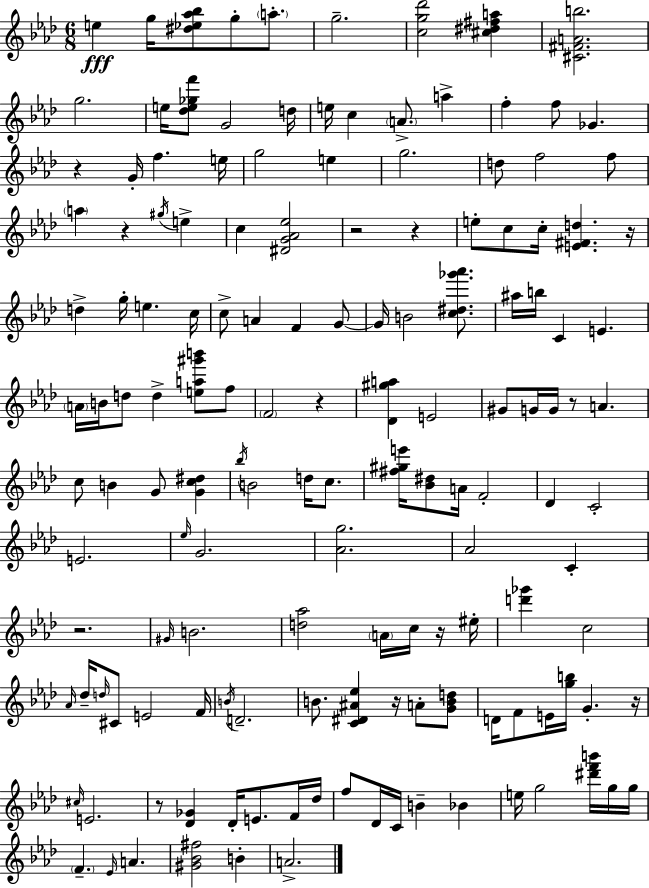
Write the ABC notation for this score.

X:1
T:
M:6/8
L:1/8
K:Ab
!fff!=e2 g/2 [^d_eab] .g .=a3/2 | !tenuto!g6 | [cgd']4 [^c^d^f=a]2 | [^C^F=A=b]6 |
g6 | =e/2 [d=e_gf'] =G4 =d/2 | =e/2 c2 !accent!=A3/2 !accent!=a2 | .f2 f _G3 |
z2 .G/2 f3 =e/2 | g4 =e2 | g6 | =d f4 f |
=a2 z2 {/^g/2} !accent!=e2 | c2 [^DGAe]4 | z4 z2 | .=e c .c/2 [=E^F=d]3 z/2 |
!accent!=d2 .g/2 =e3 c/2 | !accent!c =A2 F2 G- | G/2 =B4 [c^d_g'a']3/2 | ^a/2 =b/2 C2 =E3 |
=A/2 =B/2 =d !accent!=d2 [=e=a^g'=b'] f | F4 z2 | [D^g=a]2 =E4 | ^G =G/2 =G/2 z =A3 |
c =B2 G [Gc^d]2 | {/b/2} =B4 =d/2 c3/2 | [^f^g=e']/2 [B^d] =A/2 .=F4 | D2 .C4 |
=E6 | {e/2} G6 | [Ag]6 | A4 .C2 |
z6 | {^G/2} =B6 | [=da]4 =A/2 c/2 z/2 .^e/2 | [=d'_g']2 c4 |
{A/2} !tenuto!d/2 {=d/2} ^C =E4 F/2 | {/=B/2} !tenuto!=D6 | =B3/2 [C^D^Ae]2 z/2 .=A [G=B=d] | =D/2 F =E/2 [g=b]/2 .G3 z/2 |
{^c/2} =E6 | z [D_G]2 .D/2 =E3/2 F/2 d/2 | f D/2 C/2 !tenuto!=B2 _B2 | =e/2 g4 [^d'f'=b']/2 g/2 g/2 |
!tenuto!F3 {E/2} =A3 | [^GB^f]4 .=B2 | !accent!=A6 |]